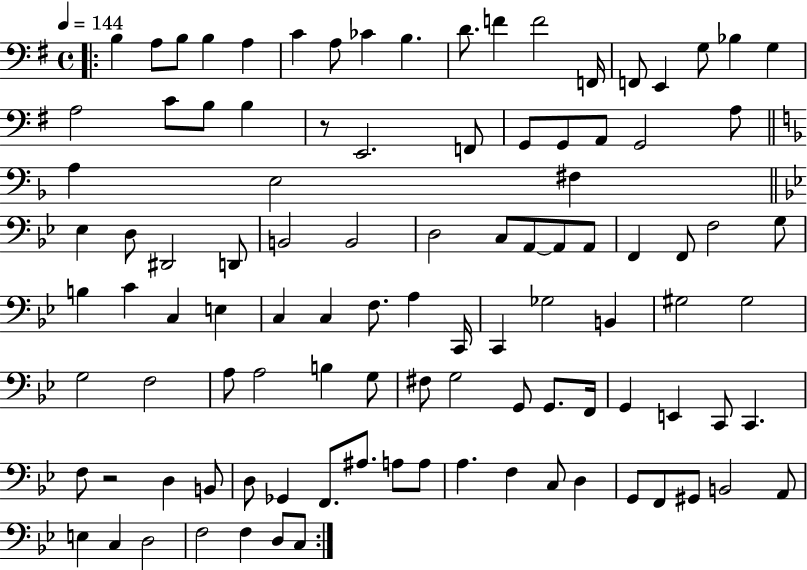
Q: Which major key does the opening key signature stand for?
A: G major